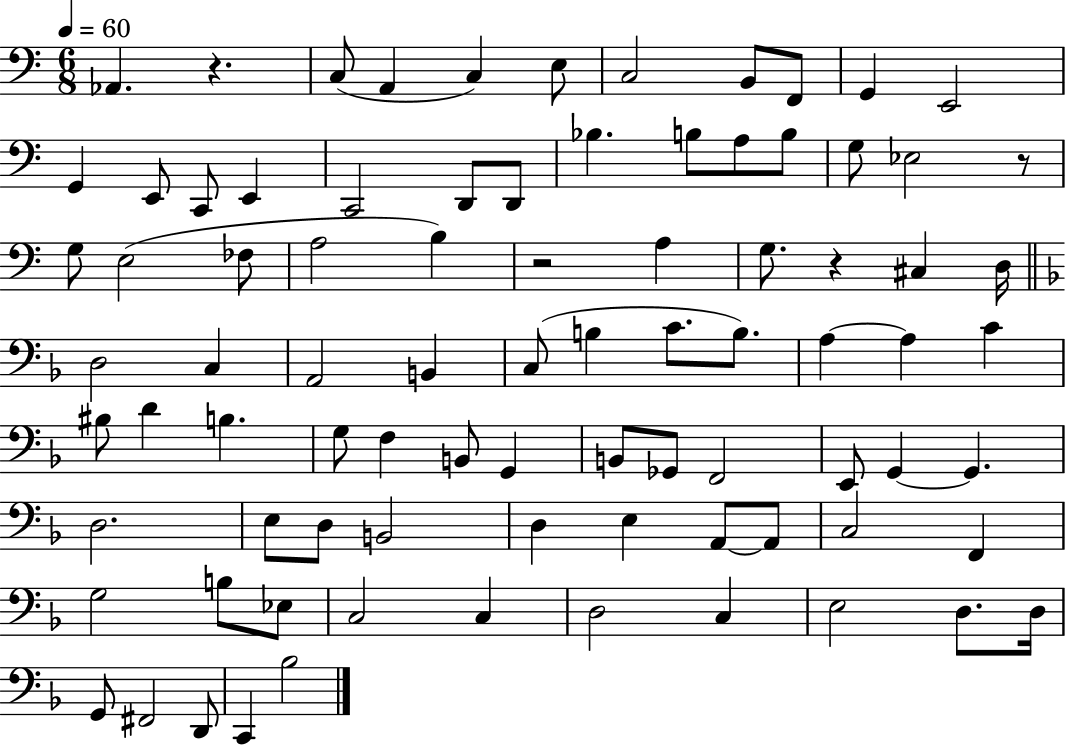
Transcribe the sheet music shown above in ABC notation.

X:1
T:
M:6/8
L:1/8
Q:1/4=60
K:C clef=bass
_A,,3 z3 | (C, A,,2 C,2) E, | C,4 B,, F,, | G,,2 E,,4 |
G,,2 E,, C,, E,,2 | C,,4 D,, D,, | _B,3 =B, A, =B, | G, _E,4 z |
G, (E,4 _F, | A,4 B,2) | z4 A,2 | G,3/2 z2 ^C,2 D,/2 ||
K:F clef=bass
D,4 C,2 | A,,4 =B,,2 | (C, =B,2 C3/2 =B,3/2) | A,2- A,2 C2 |
^B, D2 =B,3 | G, F,2 =B,, G,,2 | =B,, _G,, F,,4 | E,, G,,2- G,,3 |
D,6 | E, D, =B,,4 | D,2 E,2 A,,- A,, | C,4 F,,2 |
G,4 =B, _E, | C,4 C,2 | D,4 C,2 | E,4 D,3/2 D,/2 |
G,, ^F,,4 D,, | C,,2 B,4 |]